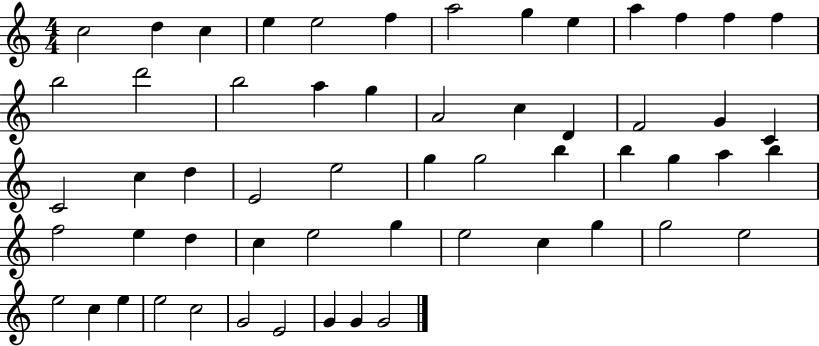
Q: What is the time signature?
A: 4/4